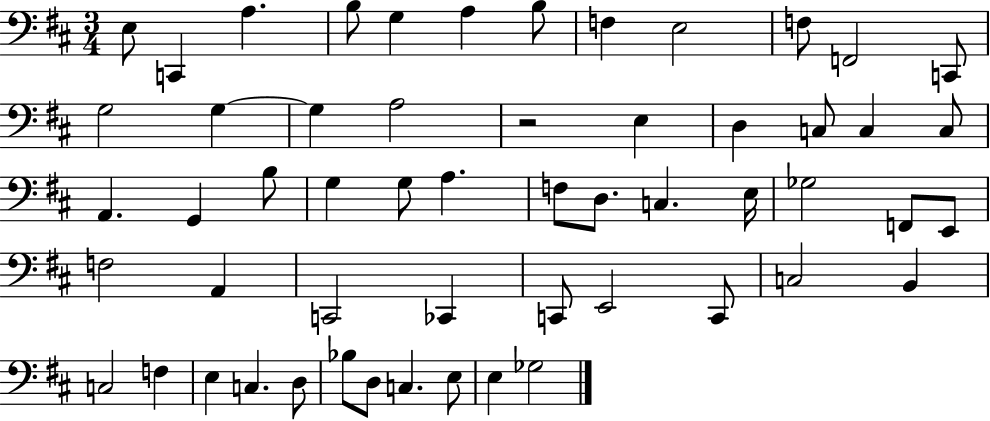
E3/e C2/q A3/q. B3/e G3/q A3/q B3/e F3/q E3/h F3/e F2/h C2/e G3/h G3/q G3/q A3/h R/h E3/q D3/q C3/e C3/q C3/e A2/q. G2/q B3/e G3/q G3/e A3/q. F3/e D3/e. C3/q. E3/s Gb3/h F2/e E2/e F3/h A2/q C2/h Cb2/q C2/e E2/h C2/e C3/h B2/q C3/h F3/q E3/q C3/q. D3/e Bb3/e D3/e C3/q. E3/e E3/q Gb3/h